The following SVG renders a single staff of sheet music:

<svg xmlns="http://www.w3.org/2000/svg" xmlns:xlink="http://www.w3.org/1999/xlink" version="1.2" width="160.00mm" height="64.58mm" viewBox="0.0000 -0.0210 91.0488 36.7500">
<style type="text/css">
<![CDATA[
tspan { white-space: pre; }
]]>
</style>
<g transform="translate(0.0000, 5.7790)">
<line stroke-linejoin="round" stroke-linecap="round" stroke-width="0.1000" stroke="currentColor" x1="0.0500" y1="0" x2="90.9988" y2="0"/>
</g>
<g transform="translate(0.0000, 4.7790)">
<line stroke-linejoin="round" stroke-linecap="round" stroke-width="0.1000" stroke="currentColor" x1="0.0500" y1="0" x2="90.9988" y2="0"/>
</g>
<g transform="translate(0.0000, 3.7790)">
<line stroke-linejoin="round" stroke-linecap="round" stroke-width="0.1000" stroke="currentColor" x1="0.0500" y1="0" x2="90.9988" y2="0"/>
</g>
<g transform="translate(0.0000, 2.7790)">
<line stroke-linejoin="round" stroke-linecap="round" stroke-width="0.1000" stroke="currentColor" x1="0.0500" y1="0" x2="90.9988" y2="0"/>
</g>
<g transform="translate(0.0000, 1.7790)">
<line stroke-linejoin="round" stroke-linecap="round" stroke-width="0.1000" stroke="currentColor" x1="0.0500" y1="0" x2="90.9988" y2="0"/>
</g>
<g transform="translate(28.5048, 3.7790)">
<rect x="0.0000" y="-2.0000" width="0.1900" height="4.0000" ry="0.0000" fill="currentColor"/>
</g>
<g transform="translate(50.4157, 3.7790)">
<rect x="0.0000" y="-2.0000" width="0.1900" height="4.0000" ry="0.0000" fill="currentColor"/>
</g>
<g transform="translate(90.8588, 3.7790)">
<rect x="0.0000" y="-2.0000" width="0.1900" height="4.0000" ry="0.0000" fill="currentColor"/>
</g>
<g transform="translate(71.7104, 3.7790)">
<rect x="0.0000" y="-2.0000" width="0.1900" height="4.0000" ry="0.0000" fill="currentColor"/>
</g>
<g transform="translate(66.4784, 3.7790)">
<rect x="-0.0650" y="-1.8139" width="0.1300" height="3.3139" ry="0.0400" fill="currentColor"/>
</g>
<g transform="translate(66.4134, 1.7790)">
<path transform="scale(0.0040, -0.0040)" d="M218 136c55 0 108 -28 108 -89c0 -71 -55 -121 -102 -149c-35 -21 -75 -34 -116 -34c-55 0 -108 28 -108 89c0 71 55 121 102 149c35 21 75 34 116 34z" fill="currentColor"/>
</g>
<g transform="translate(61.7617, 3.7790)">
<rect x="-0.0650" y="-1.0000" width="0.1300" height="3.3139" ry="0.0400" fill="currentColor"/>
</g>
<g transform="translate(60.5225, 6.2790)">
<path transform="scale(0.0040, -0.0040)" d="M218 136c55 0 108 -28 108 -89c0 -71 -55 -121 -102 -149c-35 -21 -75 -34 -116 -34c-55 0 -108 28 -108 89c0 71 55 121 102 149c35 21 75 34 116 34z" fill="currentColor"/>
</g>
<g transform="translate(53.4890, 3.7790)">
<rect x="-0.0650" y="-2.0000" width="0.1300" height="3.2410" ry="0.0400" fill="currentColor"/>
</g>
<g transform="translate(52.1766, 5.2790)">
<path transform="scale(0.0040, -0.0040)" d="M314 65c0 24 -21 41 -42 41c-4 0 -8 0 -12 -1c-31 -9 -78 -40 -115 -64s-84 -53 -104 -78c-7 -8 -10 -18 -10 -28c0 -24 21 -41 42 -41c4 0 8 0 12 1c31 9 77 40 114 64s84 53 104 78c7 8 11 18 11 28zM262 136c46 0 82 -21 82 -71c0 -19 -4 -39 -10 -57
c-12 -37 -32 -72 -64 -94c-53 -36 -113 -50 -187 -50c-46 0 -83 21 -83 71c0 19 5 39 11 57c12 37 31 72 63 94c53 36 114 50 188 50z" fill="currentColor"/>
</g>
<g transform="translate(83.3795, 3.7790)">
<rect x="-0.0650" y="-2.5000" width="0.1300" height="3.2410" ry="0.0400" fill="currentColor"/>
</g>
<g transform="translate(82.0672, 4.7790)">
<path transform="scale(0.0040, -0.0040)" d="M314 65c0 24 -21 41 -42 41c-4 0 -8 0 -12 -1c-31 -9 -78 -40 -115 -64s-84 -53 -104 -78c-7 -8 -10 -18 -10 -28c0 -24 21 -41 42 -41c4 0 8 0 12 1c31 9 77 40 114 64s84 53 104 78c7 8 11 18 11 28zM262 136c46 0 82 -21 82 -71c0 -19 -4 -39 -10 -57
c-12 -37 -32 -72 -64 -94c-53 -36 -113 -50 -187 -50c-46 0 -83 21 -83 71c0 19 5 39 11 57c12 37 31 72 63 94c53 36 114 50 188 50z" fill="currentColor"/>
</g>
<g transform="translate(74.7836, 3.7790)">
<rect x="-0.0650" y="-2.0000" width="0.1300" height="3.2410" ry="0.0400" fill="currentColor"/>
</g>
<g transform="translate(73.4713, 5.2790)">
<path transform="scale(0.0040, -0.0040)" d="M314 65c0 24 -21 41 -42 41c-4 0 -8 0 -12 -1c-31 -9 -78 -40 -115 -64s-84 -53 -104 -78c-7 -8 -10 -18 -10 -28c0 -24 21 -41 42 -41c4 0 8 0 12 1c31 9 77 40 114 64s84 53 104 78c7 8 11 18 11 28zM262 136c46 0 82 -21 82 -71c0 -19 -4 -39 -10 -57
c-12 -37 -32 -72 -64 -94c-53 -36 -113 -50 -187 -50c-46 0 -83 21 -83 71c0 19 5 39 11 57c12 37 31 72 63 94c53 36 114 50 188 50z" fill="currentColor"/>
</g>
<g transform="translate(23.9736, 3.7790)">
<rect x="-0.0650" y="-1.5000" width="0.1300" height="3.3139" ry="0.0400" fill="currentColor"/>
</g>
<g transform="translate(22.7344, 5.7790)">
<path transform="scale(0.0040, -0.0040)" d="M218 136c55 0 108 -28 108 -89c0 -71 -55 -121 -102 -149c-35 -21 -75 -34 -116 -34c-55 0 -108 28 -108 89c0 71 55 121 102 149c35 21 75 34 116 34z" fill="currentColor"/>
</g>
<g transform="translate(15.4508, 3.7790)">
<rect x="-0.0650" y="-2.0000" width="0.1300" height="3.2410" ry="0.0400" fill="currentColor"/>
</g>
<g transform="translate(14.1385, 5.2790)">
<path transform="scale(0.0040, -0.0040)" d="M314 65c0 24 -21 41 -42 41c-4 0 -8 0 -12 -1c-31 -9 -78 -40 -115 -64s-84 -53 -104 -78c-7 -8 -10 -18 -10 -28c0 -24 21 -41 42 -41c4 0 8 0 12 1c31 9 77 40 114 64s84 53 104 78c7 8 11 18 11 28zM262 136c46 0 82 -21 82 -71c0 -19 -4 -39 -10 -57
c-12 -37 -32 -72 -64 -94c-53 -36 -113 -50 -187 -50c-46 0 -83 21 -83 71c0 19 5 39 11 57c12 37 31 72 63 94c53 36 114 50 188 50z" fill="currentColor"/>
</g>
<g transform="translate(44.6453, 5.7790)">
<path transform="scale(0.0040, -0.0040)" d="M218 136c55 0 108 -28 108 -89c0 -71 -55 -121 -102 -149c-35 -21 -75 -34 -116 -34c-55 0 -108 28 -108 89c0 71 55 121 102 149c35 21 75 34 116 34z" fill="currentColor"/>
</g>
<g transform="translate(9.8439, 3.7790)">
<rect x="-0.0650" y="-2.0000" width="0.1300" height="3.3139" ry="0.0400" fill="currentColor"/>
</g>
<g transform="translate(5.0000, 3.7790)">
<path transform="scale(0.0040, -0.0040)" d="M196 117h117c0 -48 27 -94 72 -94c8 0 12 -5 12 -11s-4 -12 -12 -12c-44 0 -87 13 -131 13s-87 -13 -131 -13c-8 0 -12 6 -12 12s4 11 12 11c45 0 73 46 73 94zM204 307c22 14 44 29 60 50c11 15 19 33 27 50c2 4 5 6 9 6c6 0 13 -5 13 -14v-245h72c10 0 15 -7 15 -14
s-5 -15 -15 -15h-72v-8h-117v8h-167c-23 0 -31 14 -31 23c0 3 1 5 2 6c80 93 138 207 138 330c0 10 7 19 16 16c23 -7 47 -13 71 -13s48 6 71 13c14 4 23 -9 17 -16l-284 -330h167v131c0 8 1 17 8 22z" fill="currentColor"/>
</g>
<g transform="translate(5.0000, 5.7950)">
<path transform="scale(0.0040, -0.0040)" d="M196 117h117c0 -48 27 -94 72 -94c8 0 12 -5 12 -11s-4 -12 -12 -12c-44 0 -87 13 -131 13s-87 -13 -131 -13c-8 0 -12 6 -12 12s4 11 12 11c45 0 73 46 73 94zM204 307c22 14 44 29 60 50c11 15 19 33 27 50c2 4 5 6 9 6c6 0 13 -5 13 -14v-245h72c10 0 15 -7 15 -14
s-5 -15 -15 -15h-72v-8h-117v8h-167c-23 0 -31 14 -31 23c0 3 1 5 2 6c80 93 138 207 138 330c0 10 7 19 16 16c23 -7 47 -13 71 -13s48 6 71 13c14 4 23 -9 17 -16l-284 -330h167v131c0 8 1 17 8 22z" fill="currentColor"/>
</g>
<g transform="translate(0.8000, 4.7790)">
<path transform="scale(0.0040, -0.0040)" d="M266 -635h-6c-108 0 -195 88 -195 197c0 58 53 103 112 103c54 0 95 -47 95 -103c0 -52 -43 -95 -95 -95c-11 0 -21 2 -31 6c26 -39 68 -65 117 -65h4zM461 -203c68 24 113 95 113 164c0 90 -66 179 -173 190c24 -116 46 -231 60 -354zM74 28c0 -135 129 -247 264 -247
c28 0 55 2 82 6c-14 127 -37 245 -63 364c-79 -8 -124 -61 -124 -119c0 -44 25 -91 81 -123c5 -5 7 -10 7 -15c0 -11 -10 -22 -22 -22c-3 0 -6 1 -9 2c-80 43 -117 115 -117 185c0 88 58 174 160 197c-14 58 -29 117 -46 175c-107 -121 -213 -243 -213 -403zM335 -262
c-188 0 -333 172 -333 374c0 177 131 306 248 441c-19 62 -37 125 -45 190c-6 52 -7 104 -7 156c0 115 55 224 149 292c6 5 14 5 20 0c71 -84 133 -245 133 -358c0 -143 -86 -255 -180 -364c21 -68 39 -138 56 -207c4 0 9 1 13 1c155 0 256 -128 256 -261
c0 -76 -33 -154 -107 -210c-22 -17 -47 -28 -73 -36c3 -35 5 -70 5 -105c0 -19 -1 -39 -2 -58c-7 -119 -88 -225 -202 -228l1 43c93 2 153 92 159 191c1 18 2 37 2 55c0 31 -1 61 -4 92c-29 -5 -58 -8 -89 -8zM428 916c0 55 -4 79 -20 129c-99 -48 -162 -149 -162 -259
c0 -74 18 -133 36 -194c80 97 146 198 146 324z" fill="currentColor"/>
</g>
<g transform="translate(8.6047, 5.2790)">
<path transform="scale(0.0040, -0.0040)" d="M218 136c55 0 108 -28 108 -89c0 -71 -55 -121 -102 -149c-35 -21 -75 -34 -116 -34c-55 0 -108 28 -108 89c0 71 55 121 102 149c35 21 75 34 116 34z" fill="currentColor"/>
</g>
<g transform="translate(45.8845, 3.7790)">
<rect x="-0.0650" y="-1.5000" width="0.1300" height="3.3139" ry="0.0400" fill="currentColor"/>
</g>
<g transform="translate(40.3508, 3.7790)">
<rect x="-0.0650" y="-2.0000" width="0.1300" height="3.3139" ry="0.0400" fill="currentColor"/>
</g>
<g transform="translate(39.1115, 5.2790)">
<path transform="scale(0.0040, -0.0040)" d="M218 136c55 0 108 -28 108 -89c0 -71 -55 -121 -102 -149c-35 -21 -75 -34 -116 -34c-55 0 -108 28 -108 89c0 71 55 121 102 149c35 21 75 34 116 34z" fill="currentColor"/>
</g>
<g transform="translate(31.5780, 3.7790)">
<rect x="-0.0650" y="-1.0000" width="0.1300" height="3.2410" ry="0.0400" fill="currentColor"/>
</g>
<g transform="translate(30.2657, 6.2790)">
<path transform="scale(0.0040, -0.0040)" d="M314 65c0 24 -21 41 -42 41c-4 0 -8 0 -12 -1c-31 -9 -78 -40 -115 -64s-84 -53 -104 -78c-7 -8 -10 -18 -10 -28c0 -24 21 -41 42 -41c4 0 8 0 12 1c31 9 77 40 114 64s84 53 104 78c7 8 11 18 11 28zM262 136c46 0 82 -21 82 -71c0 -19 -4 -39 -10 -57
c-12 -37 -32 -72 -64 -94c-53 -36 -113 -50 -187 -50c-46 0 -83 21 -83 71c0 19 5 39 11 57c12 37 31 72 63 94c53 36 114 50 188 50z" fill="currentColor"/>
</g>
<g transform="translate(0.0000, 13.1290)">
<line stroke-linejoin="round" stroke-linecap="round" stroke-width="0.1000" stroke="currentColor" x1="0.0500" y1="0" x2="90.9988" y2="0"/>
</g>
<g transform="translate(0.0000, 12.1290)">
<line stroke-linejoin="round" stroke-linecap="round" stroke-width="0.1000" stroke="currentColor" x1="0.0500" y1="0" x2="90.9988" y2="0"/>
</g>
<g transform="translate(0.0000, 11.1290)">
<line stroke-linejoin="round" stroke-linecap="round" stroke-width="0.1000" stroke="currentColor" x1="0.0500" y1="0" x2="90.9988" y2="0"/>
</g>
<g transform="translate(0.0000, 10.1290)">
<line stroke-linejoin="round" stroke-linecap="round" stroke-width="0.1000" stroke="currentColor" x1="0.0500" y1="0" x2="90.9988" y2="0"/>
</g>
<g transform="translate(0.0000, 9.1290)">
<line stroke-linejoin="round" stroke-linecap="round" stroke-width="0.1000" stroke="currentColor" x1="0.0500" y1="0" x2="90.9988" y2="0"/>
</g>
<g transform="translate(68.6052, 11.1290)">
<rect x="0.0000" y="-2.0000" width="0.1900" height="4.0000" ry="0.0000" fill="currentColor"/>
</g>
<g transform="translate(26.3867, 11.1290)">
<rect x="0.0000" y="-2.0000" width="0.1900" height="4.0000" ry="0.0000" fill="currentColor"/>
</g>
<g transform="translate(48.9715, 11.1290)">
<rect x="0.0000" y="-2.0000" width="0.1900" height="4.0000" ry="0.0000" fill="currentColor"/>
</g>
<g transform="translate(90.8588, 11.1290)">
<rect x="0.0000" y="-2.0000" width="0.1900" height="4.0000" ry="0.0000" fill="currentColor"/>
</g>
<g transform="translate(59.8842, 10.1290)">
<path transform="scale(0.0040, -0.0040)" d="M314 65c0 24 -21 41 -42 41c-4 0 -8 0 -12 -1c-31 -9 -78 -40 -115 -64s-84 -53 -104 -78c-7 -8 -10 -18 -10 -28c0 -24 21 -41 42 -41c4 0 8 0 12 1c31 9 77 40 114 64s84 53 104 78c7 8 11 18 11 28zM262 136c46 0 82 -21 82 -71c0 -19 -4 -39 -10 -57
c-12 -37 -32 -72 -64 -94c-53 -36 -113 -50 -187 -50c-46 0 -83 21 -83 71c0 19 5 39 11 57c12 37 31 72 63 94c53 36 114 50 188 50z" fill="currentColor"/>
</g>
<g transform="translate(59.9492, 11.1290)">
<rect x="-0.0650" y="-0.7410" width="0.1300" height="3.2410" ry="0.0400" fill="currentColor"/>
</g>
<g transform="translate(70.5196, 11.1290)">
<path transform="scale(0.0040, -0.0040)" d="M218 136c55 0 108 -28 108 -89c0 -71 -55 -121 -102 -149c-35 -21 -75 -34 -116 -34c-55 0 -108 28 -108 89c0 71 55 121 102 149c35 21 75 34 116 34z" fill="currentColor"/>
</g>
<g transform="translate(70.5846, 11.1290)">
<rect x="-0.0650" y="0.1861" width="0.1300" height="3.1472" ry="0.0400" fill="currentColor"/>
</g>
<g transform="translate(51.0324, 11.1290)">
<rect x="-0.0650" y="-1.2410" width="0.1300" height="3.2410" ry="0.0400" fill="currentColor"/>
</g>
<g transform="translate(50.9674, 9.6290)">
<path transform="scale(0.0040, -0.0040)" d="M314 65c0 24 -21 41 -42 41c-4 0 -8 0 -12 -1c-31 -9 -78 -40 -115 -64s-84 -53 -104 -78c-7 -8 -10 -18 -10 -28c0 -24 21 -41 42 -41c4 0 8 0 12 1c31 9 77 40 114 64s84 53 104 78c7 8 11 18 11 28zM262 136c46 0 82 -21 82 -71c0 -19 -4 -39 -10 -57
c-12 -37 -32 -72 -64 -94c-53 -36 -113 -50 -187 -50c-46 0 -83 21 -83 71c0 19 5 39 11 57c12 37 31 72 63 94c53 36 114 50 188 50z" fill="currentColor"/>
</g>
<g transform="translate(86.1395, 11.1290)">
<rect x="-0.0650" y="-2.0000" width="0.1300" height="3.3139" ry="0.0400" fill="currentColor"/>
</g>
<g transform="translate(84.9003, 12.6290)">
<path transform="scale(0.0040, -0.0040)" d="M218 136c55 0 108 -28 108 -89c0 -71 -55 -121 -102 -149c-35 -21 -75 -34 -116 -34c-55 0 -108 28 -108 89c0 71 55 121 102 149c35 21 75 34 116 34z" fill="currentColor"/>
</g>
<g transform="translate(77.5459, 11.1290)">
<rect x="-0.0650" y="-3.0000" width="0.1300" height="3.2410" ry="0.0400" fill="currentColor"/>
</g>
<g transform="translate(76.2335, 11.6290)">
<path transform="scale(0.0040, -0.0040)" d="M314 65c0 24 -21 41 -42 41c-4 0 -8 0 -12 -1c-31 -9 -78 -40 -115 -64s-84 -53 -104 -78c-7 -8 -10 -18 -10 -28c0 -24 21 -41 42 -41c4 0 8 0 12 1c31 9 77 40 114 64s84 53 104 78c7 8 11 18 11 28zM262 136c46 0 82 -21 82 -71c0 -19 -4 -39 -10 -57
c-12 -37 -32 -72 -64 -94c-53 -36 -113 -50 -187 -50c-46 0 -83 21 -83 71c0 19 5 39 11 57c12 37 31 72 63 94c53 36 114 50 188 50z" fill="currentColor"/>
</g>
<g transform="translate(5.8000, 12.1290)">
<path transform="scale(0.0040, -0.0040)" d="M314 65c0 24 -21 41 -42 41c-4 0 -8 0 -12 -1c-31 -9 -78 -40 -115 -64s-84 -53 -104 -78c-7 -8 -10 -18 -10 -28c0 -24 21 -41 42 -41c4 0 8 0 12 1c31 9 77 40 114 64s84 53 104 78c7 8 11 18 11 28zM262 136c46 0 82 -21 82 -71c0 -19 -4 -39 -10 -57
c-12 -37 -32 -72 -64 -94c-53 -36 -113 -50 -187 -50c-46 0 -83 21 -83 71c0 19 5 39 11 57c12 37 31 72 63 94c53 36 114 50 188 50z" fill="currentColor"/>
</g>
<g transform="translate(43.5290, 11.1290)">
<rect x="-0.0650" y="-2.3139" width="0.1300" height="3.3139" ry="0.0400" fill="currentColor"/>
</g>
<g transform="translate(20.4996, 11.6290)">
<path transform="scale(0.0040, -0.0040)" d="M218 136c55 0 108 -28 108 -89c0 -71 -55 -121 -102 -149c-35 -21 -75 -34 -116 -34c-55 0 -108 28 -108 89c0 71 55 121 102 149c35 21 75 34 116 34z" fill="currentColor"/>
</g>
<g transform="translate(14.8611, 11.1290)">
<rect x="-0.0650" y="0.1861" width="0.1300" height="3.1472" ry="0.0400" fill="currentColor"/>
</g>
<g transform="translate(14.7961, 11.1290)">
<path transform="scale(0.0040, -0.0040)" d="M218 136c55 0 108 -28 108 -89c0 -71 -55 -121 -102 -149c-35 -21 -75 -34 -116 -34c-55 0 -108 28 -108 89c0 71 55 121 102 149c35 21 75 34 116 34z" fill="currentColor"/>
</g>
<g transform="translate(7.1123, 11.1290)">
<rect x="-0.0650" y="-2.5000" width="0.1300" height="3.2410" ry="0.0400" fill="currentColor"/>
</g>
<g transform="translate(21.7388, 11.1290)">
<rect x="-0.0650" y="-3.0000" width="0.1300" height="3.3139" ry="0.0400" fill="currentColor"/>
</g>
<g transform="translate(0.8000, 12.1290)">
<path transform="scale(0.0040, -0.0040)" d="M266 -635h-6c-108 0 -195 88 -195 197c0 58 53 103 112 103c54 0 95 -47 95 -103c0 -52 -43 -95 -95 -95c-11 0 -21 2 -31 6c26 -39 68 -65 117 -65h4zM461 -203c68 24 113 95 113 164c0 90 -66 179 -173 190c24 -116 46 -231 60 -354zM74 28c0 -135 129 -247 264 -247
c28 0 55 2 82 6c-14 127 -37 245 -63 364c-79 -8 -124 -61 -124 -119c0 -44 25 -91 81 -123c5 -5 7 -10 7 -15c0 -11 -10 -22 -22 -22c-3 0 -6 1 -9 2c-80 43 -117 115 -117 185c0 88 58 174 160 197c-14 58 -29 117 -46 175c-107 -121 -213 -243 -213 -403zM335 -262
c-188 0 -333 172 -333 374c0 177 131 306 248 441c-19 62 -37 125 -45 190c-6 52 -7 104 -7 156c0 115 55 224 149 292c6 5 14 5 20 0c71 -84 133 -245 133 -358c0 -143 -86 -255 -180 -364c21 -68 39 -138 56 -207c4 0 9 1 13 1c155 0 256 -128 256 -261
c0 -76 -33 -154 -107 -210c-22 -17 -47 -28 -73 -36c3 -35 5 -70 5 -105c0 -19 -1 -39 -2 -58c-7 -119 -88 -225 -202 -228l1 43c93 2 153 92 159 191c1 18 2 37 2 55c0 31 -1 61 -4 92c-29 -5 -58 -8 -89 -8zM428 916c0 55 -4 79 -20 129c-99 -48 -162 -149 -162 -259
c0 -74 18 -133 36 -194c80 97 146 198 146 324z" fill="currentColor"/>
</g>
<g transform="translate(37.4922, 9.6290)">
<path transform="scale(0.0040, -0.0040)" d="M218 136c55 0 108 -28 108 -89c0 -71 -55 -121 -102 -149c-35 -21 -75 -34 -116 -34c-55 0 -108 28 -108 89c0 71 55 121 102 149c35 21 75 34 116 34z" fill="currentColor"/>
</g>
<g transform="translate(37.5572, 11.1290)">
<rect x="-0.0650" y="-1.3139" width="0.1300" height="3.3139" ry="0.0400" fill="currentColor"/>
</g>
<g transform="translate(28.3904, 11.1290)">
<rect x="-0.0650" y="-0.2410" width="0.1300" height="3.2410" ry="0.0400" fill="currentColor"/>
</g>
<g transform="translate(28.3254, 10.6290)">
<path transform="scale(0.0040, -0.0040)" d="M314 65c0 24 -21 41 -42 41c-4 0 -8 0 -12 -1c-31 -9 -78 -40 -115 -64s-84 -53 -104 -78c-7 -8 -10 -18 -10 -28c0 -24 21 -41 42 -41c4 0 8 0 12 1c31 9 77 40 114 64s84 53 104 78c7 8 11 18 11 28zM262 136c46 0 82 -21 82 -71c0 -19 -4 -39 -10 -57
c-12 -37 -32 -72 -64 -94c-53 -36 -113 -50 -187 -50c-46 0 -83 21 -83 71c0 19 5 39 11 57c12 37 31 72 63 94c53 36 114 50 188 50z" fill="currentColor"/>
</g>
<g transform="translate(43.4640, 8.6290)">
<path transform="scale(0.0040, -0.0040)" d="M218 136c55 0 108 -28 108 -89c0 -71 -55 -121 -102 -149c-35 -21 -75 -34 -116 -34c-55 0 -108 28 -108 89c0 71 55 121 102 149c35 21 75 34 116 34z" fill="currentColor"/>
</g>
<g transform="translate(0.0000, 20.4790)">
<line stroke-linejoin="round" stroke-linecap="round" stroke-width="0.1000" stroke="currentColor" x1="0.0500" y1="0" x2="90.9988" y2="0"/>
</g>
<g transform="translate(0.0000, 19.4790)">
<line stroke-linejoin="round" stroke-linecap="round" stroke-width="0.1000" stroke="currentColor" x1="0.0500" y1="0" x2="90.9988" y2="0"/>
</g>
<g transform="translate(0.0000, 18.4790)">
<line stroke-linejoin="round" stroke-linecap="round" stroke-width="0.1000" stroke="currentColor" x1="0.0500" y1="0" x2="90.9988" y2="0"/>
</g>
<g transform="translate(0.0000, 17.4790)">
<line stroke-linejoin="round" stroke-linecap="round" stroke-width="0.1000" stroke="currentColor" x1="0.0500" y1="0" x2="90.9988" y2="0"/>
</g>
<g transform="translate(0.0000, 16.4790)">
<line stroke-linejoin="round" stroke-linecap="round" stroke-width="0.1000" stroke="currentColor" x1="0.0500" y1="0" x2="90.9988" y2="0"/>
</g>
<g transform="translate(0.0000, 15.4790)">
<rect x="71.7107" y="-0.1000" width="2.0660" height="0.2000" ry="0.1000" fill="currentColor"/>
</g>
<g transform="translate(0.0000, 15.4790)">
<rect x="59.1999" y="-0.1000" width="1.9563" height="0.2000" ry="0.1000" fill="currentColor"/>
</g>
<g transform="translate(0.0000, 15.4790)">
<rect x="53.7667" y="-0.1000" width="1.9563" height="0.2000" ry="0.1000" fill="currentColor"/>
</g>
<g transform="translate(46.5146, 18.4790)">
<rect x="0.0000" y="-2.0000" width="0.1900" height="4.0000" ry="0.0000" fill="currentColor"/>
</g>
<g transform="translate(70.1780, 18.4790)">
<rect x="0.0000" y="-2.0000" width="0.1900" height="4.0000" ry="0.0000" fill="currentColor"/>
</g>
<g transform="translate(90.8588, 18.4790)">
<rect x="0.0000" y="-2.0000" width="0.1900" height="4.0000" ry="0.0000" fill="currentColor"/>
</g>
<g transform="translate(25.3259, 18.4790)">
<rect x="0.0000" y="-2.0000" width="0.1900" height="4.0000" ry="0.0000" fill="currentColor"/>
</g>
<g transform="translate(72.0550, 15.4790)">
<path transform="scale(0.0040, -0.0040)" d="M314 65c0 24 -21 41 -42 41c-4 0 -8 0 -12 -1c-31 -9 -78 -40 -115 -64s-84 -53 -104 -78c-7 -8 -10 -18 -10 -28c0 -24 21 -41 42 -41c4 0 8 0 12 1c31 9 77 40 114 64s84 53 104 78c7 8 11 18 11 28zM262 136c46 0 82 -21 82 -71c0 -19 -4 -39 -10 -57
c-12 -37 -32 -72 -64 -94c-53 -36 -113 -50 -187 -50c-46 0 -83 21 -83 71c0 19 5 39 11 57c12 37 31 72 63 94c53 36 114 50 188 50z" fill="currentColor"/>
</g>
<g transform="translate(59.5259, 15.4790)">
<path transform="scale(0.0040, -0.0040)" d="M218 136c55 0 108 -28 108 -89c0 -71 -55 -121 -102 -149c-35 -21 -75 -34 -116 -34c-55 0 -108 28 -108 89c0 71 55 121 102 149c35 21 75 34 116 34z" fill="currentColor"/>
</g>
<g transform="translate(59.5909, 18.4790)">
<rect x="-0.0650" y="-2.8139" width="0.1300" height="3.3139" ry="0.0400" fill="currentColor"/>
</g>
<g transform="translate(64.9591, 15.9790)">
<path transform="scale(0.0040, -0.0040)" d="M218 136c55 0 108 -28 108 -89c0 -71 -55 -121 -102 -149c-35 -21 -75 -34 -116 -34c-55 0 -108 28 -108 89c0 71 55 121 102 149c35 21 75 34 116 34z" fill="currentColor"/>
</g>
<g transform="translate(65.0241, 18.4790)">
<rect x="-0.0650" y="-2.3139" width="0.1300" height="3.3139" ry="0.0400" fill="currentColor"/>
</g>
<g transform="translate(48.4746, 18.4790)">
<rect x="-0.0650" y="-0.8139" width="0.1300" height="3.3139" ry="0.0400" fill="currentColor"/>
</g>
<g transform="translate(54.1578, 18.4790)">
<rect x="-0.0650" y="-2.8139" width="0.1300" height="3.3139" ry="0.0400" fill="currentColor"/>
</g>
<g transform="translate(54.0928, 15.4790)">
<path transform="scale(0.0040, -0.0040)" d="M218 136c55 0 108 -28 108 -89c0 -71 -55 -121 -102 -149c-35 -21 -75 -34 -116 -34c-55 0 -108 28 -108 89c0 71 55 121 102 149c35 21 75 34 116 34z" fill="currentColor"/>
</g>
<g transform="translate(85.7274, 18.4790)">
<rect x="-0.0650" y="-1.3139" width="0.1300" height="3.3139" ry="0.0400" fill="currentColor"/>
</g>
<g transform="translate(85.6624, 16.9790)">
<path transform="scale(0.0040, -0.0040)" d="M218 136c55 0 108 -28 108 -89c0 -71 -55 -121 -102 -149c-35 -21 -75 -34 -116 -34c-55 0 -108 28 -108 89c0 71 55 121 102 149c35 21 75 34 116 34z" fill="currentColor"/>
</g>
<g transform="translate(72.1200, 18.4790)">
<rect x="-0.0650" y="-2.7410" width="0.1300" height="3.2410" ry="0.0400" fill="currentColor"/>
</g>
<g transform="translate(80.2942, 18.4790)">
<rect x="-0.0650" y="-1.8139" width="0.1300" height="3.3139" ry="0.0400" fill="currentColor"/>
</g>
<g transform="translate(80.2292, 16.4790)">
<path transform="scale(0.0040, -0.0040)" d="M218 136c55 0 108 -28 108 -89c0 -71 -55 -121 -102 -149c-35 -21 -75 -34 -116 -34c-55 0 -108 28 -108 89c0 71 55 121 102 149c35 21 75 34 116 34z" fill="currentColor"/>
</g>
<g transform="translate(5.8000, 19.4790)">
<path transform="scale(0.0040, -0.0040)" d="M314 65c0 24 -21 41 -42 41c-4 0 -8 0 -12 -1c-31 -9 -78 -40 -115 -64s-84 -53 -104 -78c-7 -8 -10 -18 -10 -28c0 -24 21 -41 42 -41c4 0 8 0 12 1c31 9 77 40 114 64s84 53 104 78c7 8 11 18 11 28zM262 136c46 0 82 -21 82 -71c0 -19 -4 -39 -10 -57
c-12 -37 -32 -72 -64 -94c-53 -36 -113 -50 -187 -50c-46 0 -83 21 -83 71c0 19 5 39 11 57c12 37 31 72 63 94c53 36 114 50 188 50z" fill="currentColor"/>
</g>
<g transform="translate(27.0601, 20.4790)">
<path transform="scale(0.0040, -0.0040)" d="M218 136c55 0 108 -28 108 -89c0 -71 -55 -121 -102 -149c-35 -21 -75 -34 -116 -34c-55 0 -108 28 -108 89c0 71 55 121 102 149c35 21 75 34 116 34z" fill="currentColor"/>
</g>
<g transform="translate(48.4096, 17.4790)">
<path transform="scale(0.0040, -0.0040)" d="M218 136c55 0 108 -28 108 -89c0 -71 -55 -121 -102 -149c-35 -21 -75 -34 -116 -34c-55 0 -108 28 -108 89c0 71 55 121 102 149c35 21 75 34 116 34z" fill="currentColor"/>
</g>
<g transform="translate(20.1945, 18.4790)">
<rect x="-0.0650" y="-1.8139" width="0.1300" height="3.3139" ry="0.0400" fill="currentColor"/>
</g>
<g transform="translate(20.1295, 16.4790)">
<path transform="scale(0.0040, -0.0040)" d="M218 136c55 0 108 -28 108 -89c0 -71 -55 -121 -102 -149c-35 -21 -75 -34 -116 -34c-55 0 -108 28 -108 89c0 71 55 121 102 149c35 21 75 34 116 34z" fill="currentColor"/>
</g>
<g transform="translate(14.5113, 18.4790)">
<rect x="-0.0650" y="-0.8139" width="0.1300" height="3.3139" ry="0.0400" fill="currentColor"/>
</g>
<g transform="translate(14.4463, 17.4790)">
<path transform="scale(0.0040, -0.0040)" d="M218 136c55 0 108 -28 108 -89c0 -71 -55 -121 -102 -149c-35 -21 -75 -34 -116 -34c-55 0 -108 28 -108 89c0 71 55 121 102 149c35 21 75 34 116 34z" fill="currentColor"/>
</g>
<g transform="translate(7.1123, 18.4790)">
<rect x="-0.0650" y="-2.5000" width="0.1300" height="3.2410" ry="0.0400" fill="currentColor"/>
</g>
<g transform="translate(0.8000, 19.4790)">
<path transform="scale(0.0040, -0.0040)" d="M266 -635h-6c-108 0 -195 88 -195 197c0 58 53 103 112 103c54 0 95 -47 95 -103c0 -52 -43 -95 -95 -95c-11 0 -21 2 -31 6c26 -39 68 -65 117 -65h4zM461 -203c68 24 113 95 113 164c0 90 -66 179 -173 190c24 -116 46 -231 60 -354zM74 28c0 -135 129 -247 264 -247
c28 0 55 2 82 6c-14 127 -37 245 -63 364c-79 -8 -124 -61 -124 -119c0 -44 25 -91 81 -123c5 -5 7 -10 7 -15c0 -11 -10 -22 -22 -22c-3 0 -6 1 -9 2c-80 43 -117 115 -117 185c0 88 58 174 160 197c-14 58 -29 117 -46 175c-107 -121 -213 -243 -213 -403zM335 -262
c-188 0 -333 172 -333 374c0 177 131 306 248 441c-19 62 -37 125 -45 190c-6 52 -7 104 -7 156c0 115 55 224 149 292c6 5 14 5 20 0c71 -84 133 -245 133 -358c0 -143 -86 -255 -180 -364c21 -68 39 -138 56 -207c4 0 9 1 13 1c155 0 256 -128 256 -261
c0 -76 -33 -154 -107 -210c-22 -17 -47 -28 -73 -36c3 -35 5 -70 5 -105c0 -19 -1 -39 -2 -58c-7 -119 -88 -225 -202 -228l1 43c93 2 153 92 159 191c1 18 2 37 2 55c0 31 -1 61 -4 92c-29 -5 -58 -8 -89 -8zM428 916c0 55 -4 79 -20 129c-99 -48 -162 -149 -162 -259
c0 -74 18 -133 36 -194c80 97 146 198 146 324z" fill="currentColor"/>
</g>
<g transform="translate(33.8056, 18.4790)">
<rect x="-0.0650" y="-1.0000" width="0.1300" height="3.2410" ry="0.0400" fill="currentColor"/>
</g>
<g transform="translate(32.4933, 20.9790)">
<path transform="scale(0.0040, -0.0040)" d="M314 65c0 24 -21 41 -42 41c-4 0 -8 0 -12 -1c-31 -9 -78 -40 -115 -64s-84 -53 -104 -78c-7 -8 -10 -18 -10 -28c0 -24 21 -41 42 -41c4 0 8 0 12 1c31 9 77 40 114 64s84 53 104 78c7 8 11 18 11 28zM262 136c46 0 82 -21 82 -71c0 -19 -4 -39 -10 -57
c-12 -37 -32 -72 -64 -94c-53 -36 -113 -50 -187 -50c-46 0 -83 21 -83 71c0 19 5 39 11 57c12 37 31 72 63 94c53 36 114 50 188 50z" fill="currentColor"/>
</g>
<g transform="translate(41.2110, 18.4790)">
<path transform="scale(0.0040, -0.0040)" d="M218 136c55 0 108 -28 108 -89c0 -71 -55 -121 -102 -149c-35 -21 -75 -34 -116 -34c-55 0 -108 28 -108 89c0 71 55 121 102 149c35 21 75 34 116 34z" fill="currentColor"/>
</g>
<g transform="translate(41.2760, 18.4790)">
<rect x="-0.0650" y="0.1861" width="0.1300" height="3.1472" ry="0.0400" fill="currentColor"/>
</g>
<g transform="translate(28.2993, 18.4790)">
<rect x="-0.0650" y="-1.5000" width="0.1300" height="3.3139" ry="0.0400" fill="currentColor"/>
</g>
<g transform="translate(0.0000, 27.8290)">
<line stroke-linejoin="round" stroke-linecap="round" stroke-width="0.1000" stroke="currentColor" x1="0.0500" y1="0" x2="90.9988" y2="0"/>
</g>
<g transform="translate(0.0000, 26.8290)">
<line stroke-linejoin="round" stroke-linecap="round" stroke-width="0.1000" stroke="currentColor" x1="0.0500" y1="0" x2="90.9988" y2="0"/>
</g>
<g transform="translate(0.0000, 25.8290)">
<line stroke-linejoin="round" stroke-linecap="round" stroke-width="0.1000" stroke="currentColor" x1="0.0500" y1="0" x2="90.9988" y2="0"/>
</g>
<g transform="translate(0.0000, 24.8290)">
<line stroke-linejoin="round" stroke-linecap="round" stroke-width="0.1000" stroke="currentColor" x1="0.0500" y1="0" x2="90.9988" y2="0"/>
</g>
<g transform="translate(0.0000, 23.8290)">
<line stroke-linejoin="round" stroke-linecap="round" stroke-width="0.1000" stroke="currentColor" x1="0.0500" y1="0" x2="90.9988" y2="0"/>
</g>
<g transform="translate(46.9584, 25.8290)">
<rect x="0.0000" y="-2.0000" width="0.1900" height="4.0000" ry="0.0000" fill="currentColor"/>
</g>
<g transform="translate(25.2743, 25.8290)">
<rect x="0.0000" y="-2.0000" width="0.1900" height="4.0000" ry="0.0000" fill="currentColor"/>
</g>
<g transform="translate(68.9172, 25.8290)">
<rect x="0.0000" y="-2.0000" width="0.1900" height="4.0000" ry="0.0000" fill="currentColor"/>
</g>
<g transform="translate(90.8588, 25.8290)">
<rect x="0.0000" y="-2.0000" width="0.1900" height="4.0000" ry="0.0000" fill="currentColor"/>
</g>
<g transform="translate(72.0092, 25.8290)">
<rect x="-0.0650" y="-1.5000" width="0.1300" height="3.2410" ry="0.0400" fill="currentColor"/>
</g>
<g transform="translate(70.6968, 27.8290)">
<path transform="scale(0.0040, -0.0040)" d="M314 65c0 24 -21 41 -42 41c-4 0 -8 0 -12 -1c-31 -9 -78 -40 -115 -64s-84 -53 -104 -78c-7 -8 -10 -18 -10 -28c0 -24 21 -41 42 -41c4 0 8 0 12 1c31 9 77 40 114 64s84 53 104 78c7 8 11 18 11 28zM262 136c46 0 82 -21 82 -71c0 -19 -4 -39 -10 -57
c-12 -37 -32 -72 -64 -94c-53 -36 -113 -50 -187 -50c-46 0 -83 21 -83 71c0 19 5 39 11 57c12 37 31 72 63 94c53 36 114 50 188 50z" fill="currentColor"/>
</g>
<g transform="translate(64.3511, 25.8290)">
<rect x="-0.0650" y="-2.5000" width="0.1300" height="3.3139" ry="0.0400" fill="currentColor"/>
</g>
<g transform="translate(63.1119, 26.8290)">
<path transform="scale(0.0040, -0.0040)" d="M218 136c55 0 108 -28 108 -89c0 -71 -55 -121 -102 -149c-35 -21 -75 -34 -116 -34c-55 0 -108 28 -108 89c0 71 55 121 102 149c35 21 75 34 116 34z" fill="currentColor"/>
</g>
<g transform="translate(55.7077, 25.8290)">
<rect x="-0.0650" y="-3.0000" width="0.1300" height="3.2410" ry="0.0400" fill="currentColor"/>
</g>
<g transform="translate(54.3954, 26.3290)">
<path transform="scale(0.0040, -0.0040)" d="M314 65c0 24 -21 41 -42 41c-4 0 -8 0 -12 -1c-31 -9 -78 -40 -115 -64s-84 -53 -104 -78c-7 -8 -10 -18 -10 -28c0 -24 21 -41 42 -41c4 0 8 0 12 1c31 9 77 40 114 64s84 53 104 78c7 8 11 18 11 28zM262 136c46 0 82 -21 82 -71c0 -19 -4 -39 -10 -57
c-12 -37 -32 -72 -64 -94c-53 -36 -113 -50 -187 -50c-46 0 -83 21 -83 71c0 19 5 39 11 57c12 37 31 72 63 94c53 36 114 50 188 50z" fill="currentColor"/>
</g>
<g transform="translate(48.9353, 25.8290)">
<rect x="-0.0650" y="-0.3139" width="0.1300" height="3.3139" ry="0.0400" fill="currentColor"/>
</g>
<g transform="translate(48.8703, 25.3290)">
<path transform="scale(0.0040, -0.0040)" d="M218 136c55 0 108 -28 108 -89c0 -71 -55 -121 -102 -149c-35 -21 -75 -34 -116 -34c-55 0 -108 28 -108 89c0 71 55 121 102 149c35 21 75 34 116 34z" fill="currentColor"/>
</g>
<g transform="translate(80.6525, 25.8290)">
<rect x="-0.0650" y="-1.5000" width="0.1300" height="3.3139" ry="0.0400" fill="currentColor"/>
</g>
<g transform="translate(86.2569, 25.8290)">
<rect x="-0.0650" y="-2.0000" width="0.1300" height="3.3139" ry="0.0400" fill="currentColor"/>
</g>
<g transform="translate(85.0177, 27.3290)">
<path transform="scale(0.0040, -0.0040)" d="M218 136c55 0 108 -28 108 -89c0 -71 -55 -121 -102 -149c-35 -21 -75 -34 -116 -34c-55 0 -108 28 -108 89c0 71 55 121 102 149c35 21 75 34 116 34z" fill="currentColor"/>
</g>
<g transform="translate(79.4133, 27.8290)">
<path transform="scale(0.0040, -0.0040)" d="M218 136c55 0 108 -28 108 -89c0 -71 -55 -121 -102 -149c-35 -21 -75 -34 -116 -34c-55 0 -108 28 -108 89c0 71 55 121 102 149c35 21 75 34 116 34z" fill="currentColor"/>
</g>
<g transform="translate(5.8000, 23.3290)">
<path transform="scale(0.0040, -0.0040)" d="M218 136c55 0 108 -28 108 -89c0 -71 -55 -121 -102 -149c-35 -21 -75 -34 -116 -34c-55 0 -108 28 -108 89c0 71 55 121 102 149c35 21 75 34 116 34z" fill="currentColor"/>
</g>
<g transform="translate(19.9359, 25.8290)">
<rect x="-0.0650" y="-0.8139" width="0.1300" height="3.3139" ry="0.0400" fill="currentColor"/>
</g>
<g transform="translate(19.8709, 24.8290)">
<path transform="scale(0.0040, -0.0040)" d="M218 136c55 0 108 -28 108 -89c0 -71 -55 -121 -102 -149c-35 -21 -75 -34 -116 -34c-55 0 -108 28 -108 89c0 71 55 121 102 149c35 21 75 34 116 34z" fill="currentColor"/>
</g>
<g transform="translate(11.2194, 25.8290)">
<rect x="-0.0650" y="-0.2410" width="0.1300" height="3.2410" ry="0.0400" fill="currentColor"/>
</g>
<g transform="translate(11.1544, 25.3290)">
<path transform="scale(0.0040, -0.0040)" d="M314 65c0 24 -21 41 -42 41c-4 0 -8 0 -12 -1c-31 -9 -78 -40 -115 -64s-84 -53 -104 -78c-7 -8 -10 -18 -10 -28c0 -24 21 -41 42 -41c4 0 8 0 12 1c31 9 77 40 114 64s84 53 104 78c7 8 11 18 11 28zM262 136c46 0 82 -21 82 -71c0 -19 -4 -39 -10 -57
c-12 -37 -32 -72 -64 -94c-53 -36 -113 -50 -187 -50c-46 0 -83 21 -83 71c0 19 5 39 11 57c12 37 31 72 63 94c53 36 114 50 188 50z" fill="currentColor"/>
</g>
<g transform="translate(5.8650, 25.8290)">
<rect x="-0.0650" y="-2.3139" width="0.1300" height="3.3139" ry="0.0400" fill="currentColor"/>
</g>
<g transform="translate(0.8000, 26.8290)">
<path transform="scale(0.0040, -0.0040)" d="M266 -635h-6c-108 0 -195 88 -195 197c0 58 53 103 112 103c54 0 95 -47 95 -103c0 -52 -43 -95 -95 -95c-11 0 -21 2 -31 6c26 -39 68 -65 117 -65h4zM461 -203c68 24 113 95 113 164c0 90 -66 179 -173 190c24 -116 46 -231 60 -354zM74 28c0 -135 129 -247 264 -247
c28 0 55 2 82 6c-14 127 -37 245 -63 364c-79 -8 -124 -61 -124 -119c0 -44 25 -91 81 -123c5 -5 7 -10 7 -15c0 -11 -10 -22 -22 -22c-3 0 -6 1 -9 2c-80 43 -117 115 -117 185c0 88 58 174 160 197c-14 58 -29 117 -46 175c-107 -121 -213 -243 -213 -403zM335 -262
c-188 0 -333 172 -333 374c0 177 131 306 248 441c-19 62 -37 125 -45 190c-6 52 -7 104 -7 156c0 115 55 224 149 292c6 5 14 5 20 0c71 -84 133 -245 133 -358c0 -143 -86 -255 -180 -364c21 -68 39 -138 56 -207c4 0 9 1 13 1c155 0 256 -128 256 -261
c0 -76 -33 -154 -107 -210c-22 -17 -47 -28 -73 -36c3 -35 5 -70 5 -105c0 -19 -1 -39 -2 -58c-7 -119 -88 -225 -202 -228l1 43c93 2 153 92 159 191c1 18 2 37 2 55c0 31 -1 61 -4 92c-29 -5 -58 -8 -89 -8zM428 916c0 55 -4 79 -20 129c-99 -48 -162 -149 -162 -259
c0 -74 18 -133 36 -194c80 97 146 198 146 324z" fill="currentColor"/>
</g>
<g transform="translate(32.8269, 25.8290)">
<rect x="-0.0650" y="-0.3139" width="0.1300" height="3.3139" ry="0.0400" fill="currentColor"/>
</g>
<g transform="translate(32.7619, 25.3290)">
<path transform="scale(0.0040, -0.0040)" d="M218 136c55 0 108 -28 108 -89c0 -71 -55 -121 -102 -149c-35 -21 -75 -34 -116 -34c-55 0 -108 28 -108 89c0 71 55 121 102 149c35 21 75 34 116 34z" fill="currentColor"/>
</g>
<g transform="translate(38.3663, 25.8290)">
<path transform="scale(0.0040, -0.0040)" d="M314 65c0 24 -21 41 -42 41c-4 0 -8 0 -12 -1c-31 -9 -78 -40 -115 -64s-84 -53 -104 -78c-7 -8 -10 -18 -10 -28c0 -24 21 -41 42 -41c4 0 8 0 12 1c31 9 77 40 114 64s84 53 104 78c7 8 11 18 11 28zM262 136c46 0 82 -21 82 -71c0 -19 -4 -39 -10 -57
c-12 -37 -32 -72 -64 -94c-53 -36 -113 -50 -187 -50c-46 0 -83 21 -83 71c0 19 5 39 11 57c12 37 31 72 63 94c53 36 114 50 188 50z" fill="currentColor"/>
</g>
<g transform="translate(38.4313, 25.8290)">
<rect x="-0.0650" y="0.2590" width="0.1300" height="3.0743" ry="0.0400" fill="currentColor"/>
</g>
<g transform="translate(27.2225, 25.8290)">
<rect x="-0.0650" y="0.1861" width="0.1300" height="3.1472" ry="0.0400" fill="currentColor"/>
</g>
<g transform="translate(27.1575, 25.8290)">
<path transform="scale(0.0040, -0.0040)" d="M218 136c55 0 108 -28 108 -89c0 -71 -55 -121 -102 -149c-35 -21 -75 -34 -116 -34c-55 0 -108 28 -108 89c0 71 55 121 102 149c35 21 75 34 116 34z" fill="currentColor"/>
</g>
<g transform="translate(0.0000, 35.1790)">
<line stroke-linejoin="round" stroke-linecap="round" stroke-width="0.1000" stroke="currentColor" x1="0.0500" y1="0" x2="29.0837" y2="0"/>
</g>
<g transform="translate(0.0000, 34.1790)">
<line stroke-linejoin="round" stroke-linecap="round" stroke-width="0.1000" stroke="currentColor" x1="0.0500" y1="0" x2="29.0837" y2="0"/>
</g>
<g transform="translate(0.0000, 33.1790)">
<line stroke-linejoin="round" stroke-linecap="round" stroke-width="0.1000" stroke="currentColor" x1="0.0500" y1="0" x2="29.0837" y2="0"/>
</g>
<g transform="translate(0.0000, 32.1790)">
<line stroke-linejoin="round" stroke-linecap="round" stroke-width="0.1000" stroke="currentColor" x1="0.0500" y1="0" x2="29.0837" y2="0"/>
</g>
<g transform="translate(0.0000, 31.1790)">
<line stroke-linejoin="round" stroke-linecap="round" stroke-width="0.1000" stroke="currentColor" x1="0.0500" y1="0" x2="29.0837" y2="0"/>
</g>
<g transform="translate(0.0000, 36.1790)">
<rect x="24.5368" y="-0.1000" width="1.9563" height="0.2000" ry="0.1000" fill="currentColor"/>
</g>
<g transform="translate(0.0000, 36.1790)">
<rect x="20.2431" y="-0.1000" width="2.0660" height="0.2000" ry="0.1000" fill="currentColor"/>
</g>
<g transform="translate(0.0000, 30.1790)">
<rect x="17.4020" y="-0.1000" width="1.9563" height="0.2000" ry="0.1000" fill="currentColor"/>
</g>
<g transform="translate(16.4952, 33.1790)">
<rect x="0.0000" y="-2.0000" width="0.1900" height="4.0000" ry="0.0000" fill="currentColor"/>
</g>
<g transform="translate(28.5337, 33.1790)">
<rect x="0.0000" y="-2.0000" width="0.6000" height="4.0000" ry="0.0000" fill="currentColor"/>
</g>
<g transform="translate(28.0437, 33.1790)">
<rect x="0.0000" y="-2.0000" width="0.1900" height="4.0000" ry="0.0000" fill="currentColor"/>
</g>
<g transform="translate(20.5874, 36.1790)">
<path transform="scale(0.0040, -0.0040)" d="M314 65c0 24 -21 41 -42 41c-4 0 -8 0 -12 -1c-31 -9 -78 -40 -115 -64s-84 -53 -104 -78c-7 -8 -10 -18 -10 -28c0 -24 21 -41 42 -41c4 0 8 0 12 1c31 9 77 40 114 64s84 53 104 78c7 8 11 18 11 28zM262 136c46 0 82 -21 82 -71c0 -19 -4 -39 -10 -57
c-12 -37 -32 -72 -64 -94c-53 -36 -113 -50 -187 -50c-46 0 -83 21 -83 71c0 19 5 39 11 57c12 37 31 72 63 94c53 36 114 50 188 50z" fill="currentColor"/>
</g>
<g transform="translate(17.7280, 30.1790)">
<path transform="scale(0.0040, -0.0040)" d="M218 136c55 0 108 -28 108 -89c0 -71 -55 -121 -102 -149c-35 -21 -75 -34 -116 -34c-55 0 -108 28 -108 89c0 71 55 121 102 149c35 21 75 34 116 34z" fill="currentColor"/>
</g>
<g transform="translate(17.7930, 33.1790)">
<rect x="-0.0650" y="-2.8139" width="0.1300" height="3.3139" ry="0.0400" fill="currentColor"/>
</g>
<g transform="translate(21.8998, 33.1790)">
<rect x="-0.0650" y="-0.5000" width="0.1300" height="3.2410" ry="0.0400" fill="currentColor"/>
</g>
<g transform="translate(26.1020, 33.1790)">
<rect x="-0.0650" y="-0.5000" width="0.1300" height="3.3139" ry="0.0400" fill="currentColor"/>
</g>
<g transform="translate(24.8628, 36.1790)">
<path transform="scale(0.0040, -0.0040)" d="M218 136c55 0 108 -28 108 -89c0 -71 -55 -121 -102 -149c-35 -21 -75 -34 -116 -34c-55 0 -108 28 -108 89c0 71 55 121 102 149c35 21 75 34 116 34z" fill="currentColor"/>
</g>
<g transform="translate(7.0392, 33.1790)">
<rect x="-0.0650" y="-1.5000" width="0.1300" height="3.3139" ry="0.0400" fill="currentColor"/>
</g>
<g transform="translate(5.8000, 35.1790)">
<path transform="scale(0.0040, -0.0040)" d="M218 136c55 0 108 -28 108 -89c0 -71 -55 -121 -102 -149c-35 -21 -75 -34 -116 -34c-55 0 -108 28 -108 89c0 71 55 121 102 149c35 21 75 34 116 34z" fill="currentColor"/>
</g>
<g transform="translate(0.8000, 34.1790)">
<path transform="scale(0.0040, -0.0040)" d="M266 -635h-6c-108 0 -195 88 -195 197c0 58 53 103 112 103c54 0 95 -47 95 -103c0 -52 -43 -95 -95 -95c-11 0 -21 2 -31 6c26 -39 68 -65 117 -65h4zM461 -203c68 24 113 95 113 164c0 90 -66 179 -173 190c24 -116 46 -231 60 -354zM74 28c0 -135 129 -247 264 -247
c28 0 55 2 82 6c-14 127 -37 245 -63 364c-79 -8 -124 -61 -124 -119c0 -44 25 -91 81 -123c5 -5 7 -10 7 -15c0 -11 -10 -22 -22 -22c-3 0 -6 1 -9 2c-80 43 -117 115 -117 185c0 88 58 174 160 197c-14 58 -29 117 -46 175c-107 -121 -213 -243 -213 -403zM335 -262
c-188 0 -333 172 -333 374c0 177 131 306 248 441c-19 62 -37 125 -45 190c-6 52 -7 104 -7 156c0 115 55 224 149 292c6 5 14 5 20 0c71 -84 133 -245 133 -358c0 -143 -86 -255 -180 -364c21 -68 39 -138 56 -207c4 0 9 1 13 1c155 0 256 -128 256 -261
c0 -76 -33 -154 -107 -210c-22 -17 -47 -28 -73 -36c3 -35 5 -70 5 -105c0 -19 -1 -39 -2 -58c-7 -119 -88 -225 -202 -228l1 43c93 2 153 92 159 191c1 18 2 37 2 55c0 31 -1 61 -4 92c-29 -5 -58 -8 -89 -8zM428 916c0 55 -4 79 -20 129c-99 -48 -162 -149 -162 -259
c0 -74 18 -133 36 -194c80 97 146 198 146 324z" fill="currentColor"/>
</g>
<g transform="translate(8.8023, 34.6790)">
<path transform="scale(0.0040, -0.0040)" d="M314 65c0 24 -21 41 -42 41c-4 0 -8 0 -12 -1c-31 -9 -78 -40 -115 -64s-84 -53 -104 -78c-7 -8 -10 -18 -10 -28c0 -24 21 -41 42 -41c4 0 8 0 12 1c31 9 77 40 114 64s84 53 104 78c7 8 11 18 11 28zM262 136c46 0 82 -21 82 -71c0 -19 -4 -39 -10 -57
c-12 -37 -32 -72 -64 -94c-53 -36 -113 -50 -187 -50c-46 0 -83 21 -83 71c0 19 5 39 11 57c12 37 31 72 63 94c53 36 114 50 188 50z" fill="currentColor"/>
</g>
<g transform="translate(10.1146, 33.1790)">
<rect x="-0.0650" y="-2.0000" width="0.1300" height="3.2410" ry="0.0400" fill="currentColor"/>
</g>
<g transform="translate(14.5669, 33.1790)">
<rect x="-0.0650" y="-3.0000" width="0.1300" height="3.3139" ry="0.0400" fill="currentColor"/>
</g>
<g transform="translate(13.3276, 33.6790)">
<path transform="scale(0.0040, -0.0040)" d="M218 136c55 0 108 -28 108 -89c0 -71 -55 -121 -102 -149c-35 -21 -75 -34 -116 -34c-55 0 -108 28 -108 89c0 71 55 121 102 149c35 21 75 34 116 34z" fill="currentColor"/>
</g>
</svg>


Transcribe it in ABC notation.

X:1
T:
M:4/4
L:1/8
K:C
F2 F4 E2 | D4 F2 E2 | F4 D2 f2 | F4 G4 |
G4 B2 A2 | c4 e2 g2 | e4 d4 | B2 A4 F2 |
G4 d2 f2 | E2 D4 B2 | d2 a2 a2 g2 | a4 f2 e2 |
g2 c4 d2 | B2 c2 B4 | c2 A4 G2 | E4 E2 F2 |
E2 F4 A2 | a2 C4 C2 |]